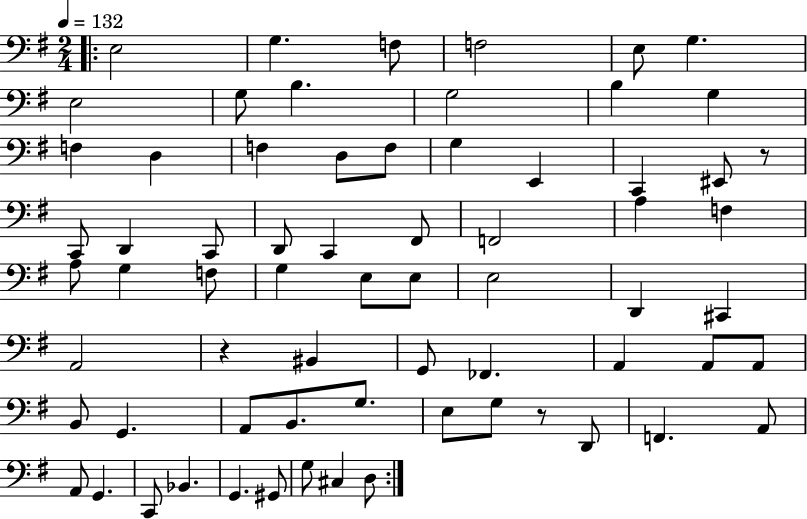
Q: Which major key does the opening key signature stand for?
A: G major